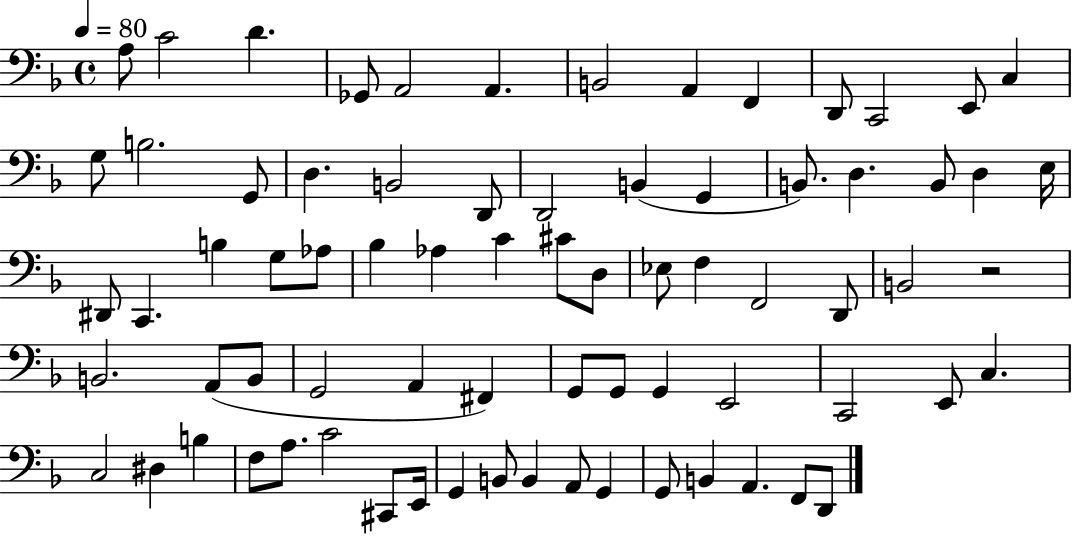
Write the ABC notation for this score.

X:1
T:
M:C
L:1/8
Q:1/4=80
K:F clef=bass
A, C4 D3 | _G,, A,,4 A,,3 | =B,,4 A,,2 F,,2 | D,, C,,4 E,, C,2 |
G, =B,6 G,, | D,3 =B,,4 D,, | D,,4 (=B,,2 G,,2 | =B,,3/2) D,3 =B,, D,2 E,/2 |
^D,, C,,3 =B,2 G, _A, | B,2 _A,2 C2 ^C D, | _E, F,2 F,,4 D,, | =B,,4 z4 |
=B,,6 (A,, =B,, | G,,4 A,,2 ^F,,2) | G,, G,, G,,2 E,,4 | C,,4 E,, C,3 |
C,4 ^D,2 =B,2 | F, A,3/2 C4 ^C,, E,,/2 | G,,2 =B,, =B,,2 A,, G,,2 | G,, =B,,2 A,,3 F,, D,, |]